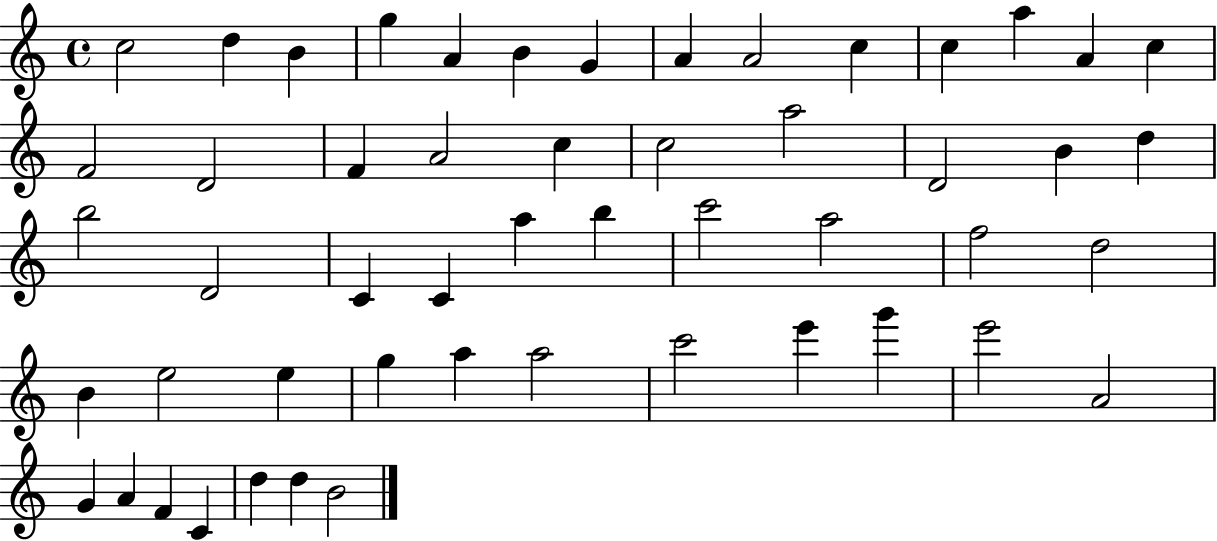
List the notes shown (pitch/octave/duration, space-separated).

C5/h D5/q B4/q G5/q A4/q B4/q G4/q A4/q A4/h C5/q C5/q A5/q A4/q C5/q F4/h D4/h F4/q A4/h C5/q C5/h A5/h D4/h B4/q D5/q B5/h D4/h C4/q C4/q A5/q B5/q C6/h A5/h F5/h D5/h B4/q E5/h E5/q G5/q A5/q A5/h C6/h E6/q G6/q E6/h A4/h G4/q A4/q F4/q C4/q D5/q D5/q B4/h